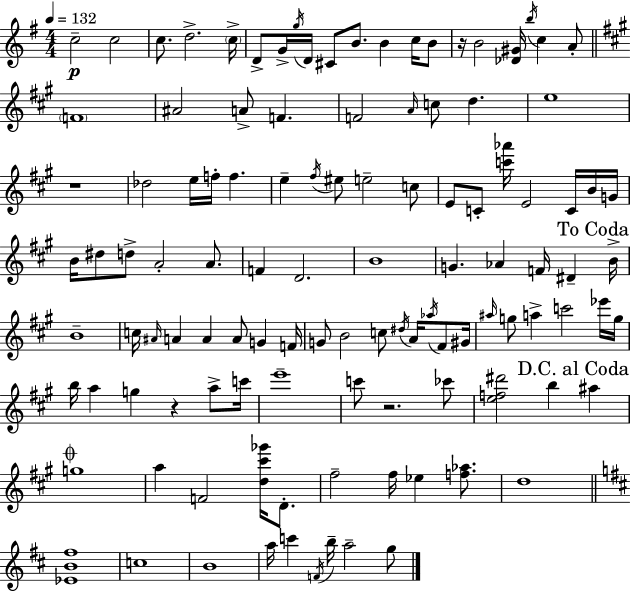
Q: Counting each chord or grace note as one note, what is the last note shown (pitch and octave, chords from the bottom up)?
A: G5